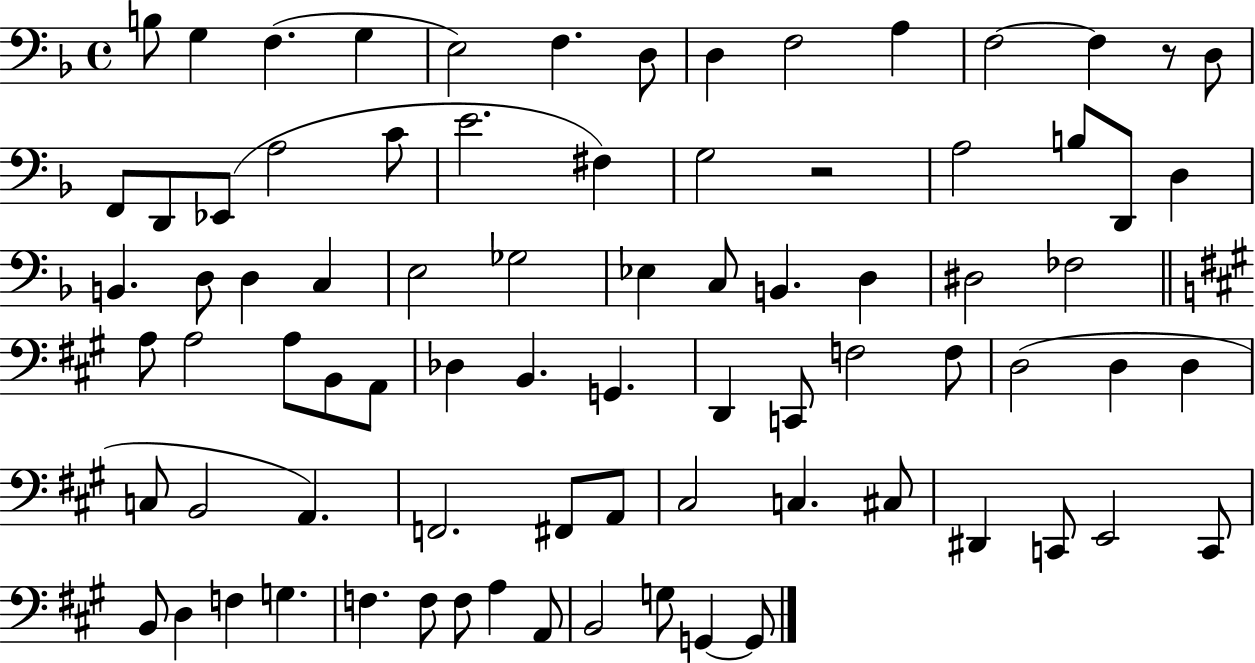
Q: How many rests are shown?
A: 2